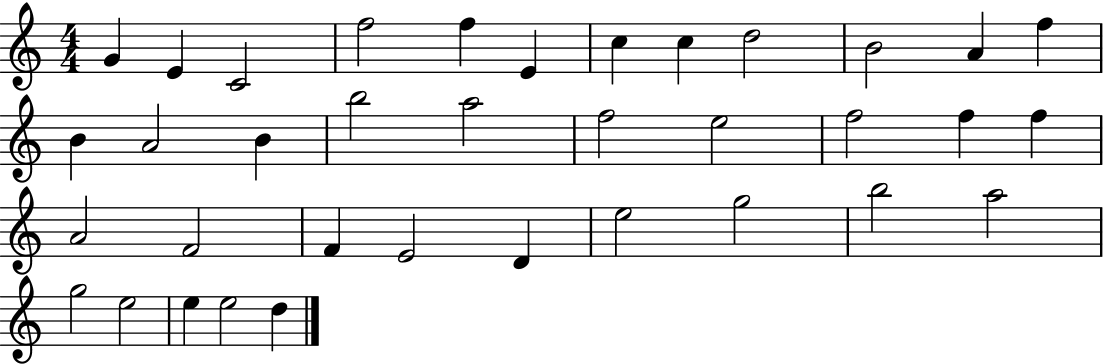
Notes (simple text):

G4/q E4/q C4/h F5/h F5/q E4/q C5/q C5/q D5/h B4/h A4/q F5/q B4/q A4/h B4/q B5/h A5/h F5/h E5/h F5/h F5/q F5/q A4/h F4/h F4/q E4/h D4/q E5/h G5/h B5/h A5/h G5/h E5/h E5/q E5/h D5/q